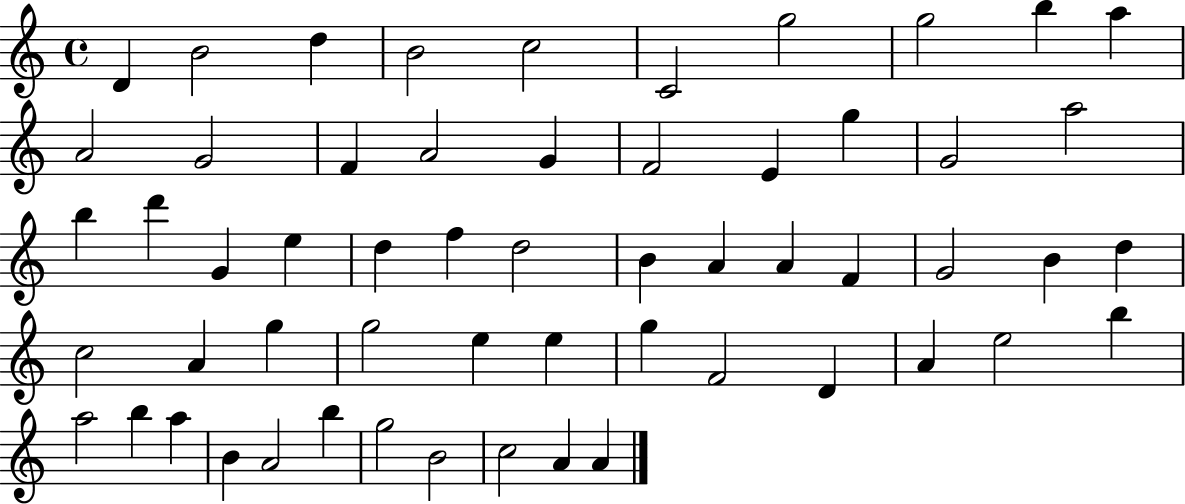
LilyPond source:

{
  \clef treble
  \time 4/4
  \defaultTimeSignature
  \key c \major
  d'4 b'2 d''4 | b'2 c''2 | c'2 g''2 | g''2 b''4 a''4 | \break a'2 g'2 | f'4 a'2 g'4 | f'2 e'4 g''4 | g'2 a''2 | \break b''4 d'''4 g'4 e''4 | d''4 f''4 d''2 | b'4 a'4 a'4 f'4 | g'2 b'4 d''4 | \break c''2 a'4 g''4 | g''2 e''4 e''4 | g''4 f'2 d'4 | a'4 e''2 b''4 | \break a''2 b''4 a''4 | b'4 a'2 b''4 | g''2 b'2 | c''2 a'4 a'4 | \break \bar "|."
}